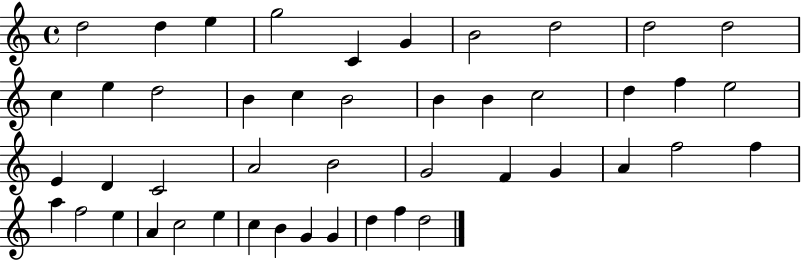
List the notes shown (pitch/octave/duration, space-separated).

D5/h D5/q E5/q G5/h C4/q G4/q B4/h D5/h D5/h D5/h C5/q E5/q D5/h B4/q C5/q B4/h B4/q B4/q C5/h D5/q F5/q E5/h E4/q D4/q C4/h A4/h B4/h G4/h F4/q G4/q A4/q F5/h F5/q A5/q F5/h E5/q A4/q C5/h E5/q C5/q B4/q G4/q G4/q D5/q F5/q D5/h